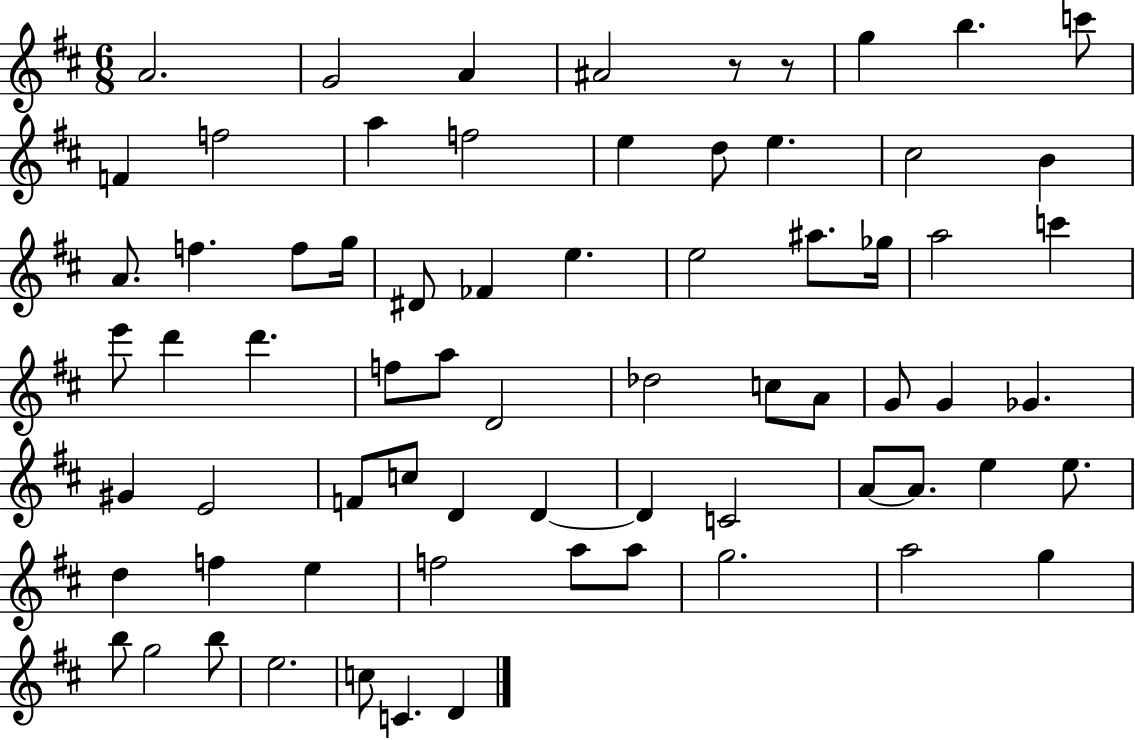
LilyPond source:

{
  \clef treble
  \numericTimeSignature
  \time 6/8
  \key d \major
  a'2. | g'2 a'4 | ais'2 r8 r8 | g''4 b''4. c'''8 | \break f'4 f''2 | a''4 f''2 | e''4 d''8 e''4. | cis''2 b'4 | \break a'8. f''4. f''8 g''16 | dis'8 fes'4 e''4. | e''2 ais''8. ges''16 | a''2 c'''4 | \break e'''8 d'''4 d'''4. | f''8 a''8 d'2 | des''2 c''8 a'8 | g'8 g'4 ges'4. | \break gis'4 e'2 | f'8 c''8 d'4 d'4~ | d'4 c'2 | a'8~ a'8. e''4 e''8. | \break d''4 f''4 e''4 | f''2 a''8 a''8 | g''2. | a''2 g''4 | \break b''8 g''2 b''8 | e''2. | c''8 c'4. d'4 | \bar "|."
}